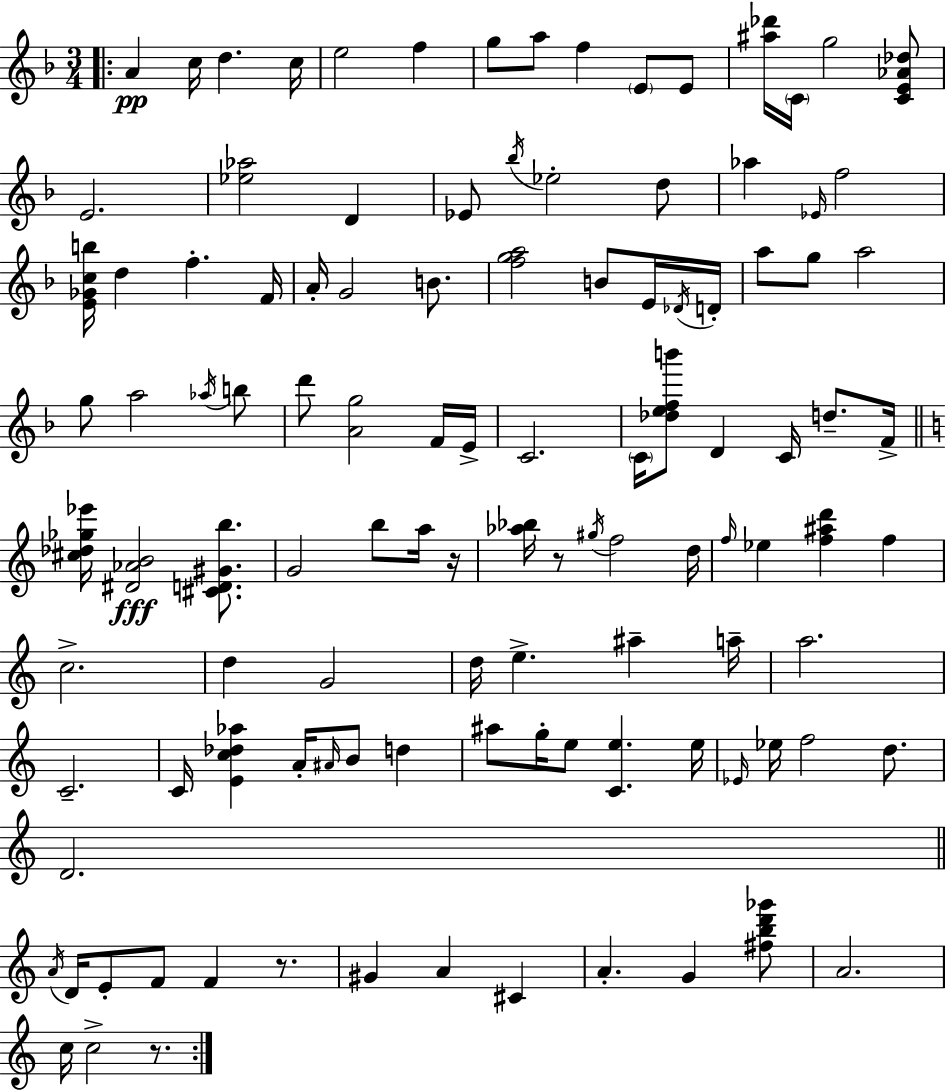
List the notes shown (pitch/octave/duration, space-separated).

A4/q C5/s D5/q. C5/s E5/h F5/q G5/e A5/e F5/q E4/e E4/e [A#5,Db6]/s C4/s G5/h [C4,E4,Ab4,Db5]/e E4/h. [Eb5,Ab5]/h D4/q Eb4/e {Bb5/s} Eb5/h D5/e Ab5/q {Eb4/s} F5/h [E4,Gb4,C5,B5]/s D5/q F5/q. F4/s A4/s G4/h B4/e. [F5,G5,A5]/h B4/e E4/s {Db4/s} D4/s A5/e G5/e A5/h G5/e A5/h {Ab5/s} B5/e D6/e [A4,G5]/h F4/s E4/s C4/h. C4/s [Db5,E5,F5,B6]/e D4/q C4/s D5/e. F4/s [C#5,Db5,Gb5,Eb6]/s [D#4,Ab4,B4]/h [C#4,D4,G#4,B5]/e. G4/h B5/e A5/s R/s [Ab5,Bb5]/s R/e {G#5/s} F5/h D5/s {F5/s} Eb5/q [F5,A#5,D6]/q F5/q C5/h. D5/q G4/h D5/s E5/q. A#5/q A5/s A5/h. C4/h. C4/s [E4,C5,Db5,Ab5]/q A4/s {A#4/s} B4/e D5/q A#5/e G5/s E5/e [C4,E5]/q. E5/s {Eb4/s} Eb5/s F5/h D5/e. D4/h. {A4/s} D4/s E4/e F4/e F4/q R/e. G#4/q A4/q C#4/q A4/q. G4/q [F#5,B5,D6,Gb6]/e A4/h. C5/s C5/h R/e.